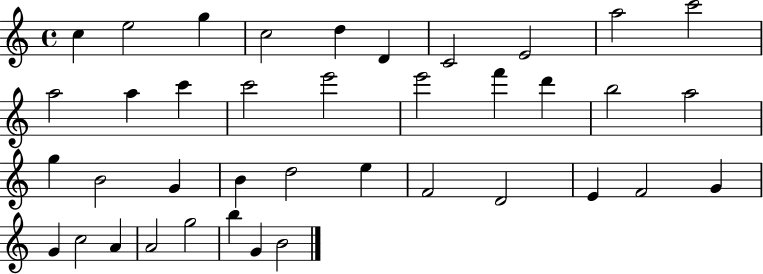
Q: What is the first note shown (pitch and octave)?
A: C5